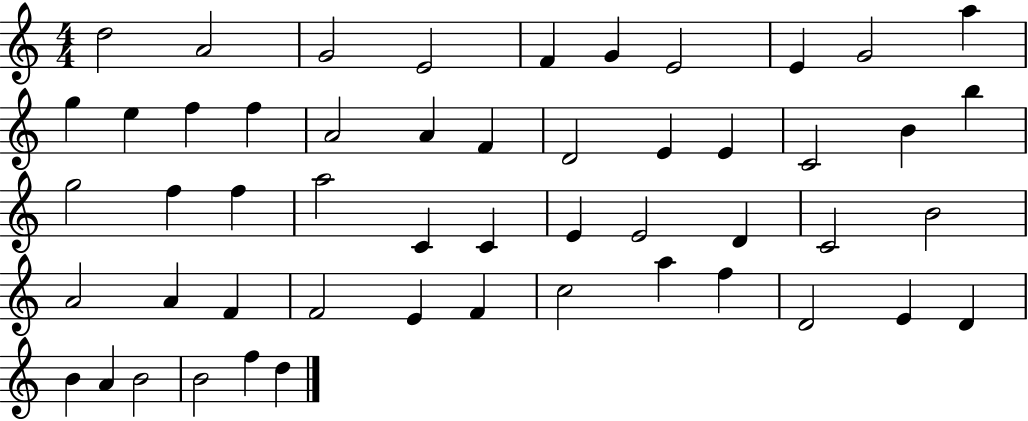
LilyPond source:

{
  \clef treble
  \numericTimeSignature
  \time 4/4
  \key c \major
  d''2 a'2 | g'2 e'2 | f'4 g'4 e'2 | e'4 g'2 a''4 | \break g''4 e''4 f''4 f''4 | a'2 a'4 f'4 | d'2 e'4 e'4 | c'2 b'4 b''4 | \break g''2 f''4 f''4 | a''2 c'4 c'4 | e'4 e'2 d'4 | c'2 b'2 | \break a'2 a'4 f'4 | f'2 e'4 f'4 | c''2 a''4 f''4 | d'2 e'4 d'4 | \break b'4 a'4 b'2 | b'2 f''4 d''4 | \bar "|."
}